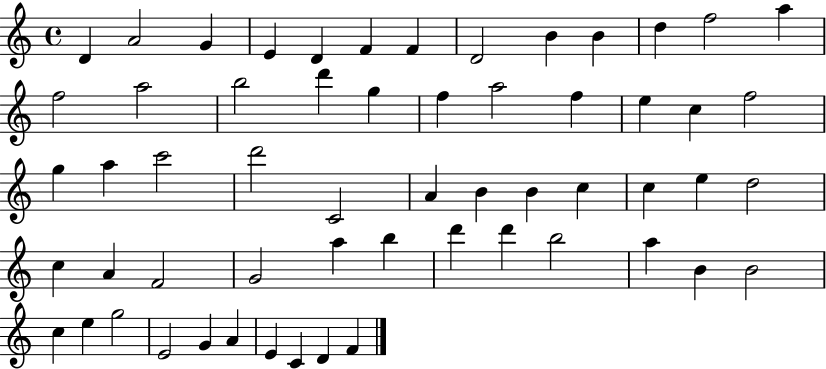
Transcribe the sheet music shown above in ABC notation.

X:1
T:
M:C
L:1/8
K:C
D2 A4 G2 | E2 D2 F2 F2 | D4 B2 B2 | d2 f4 a2 |
f4 a4 | b4 d'2 g2 | f2 a4 f2 | e2 c2 f4 |
g2 a2 c'4 | d'4 C4 | A2 B2 B2 c2 | c2 e2 d4 |
c2 A2 F4 | G4 a2 b2 | d'2 d'2 b4 | a2 B2 B4 |
c2 e2 g4 | E4 G2 A2 | E2 C2 D2 F2 |]